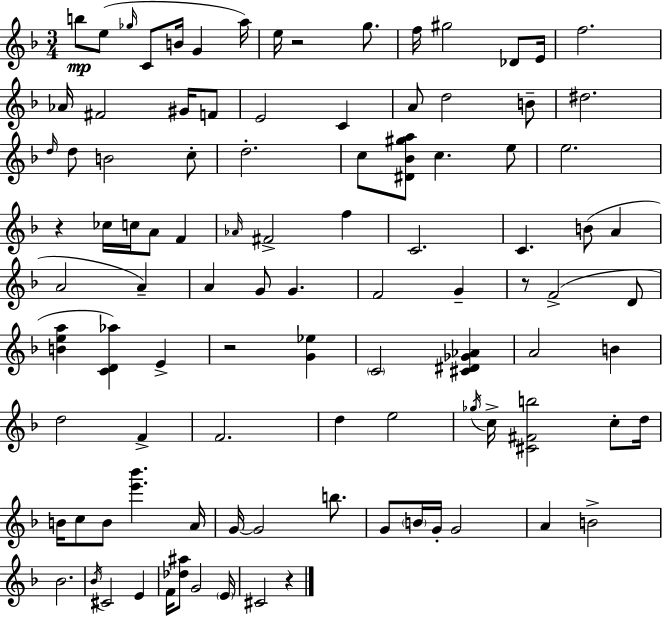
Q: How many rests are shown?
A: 5